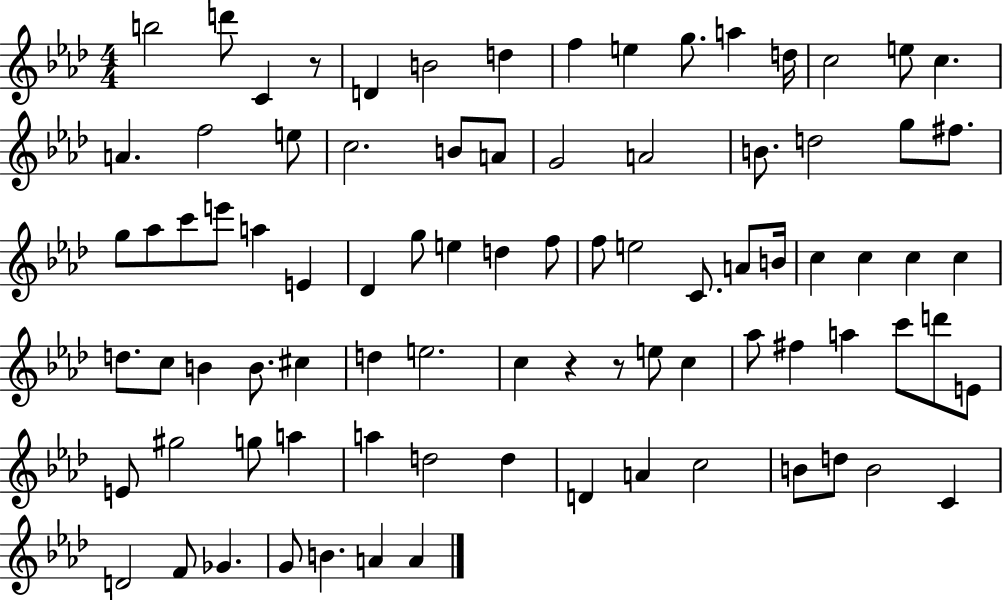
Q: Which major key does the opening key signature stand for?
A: Ab major